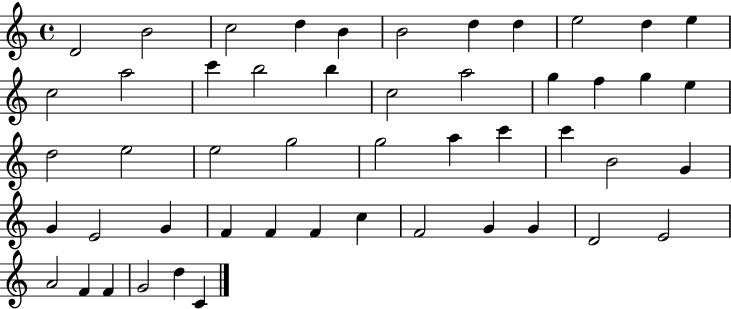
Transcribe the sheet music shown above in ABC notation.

X:1
T:
M:C
L:1/8
K:C
D4 B4 | c4 d2 B2 | B4 d2 d2 | e4 d2 e2 |
c4 a4 | c'2 b4 b2 | c4 a4 | g2 f2 g2 e2 |
d4 e4 | e4 g4 | g4 a2 c'2 | c'2 B4 G2 |
G2 E4 G2 | F2 F2 F2 c2 | F4 G2 G2 | D4 E4 |
A4 F2 F2 | G4 d2 C2 |]